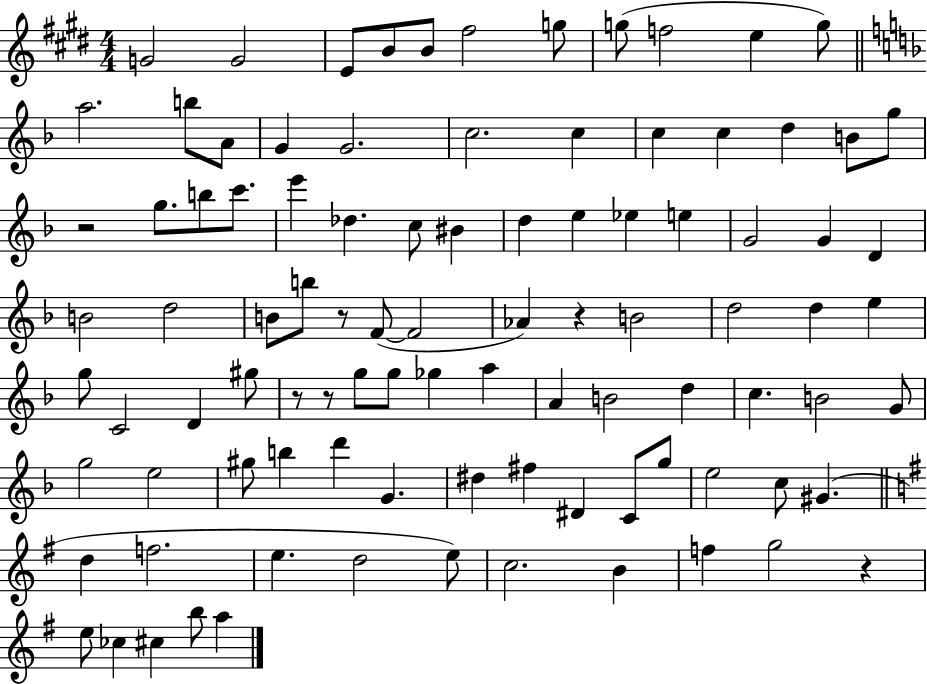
G4/h G4/h E4/e B4/e B4/e F#5/h G5/e G5/e F5/h E5/q G5/e A5/h. B5/e A4/e G4/q G4/h. C5/h. C5/q C5/q C5/q D5/q B4/e G5/e R/h G5/e. B5/e C6/e. E6/q Db5/q. C5/e B#4/q D5/q E5/q Eb5/q E5/q G4/h G4/q D4/q B4/h D5/h B4/e B5/e R/e F4/e F4/h Ab4/q R/q B4/h D5/h D5/q E5/q G5/e C4/h D4/q G#5/e R/e R/e G5/e G5/e Gb5/q A5/q A4/q B4/h D5/q C5/q. B4/h G4/e G5/h E5/h G#5/e B5/q D6/q G4/q. D#5/q F#5/q D#4/q C4/e G5/e E5/h C5/e G#4/q. D5/q F5/h. E5/q. D5/h E5/e C5/h. B4/q F5/q G5/h R/q E5/e Cb5/q C#5/q B5/e A5/q